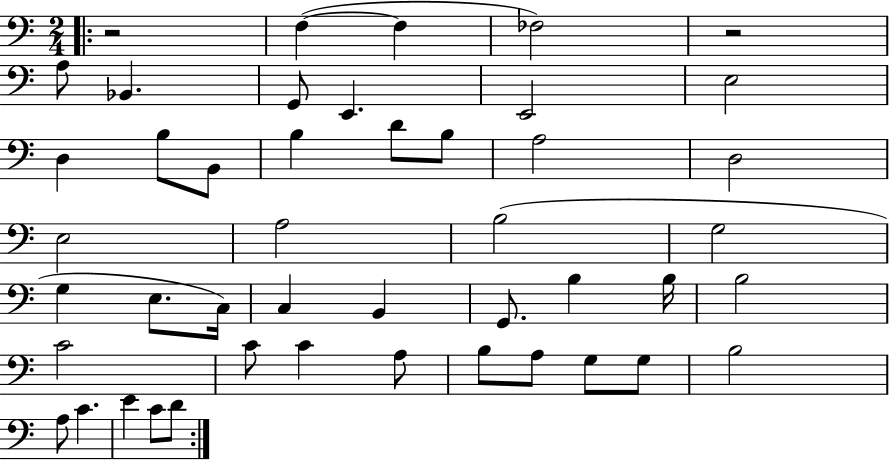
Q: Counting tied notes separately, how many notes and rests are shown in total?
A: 46